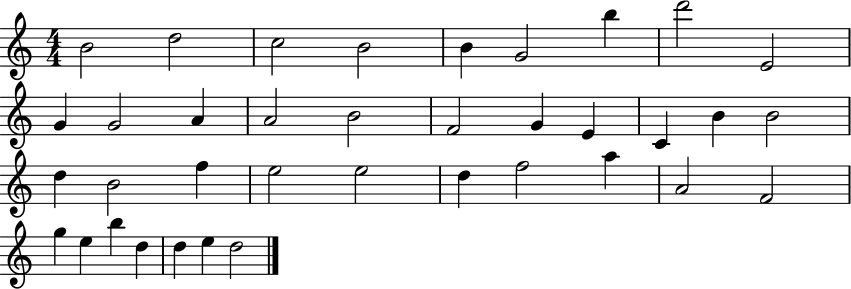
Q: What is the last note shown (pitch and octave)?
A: D5